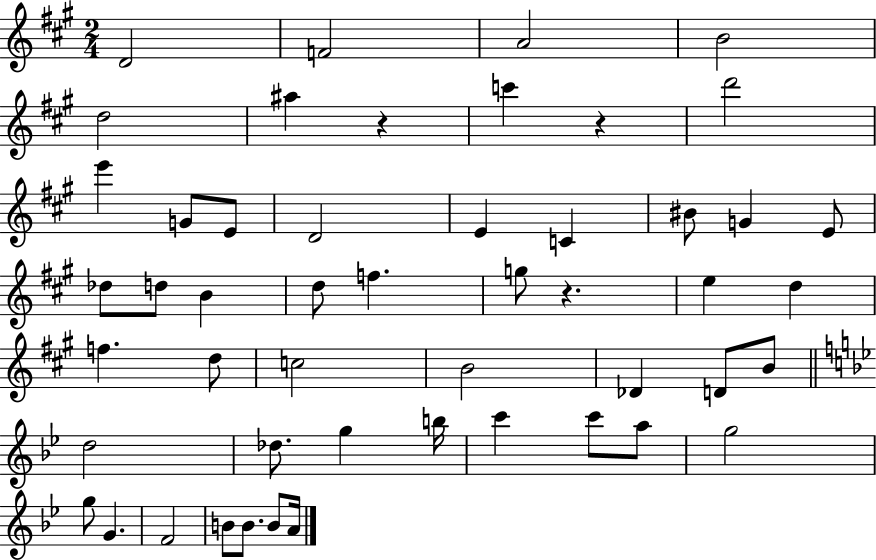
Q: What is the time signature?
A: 2/4